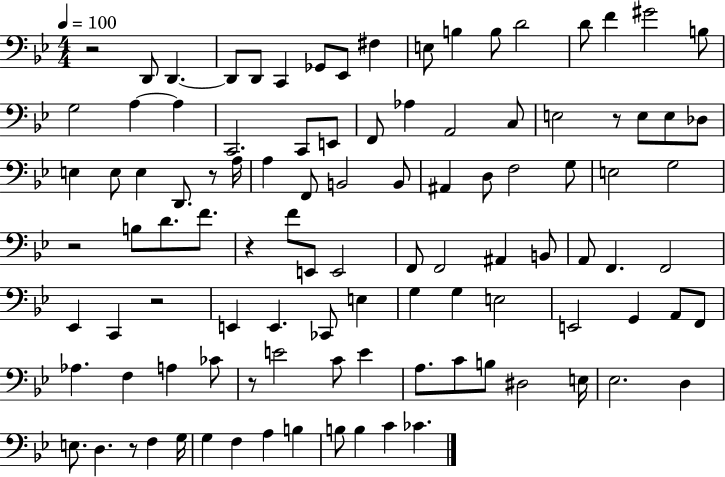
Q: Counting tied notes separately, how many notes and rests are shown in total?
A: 105